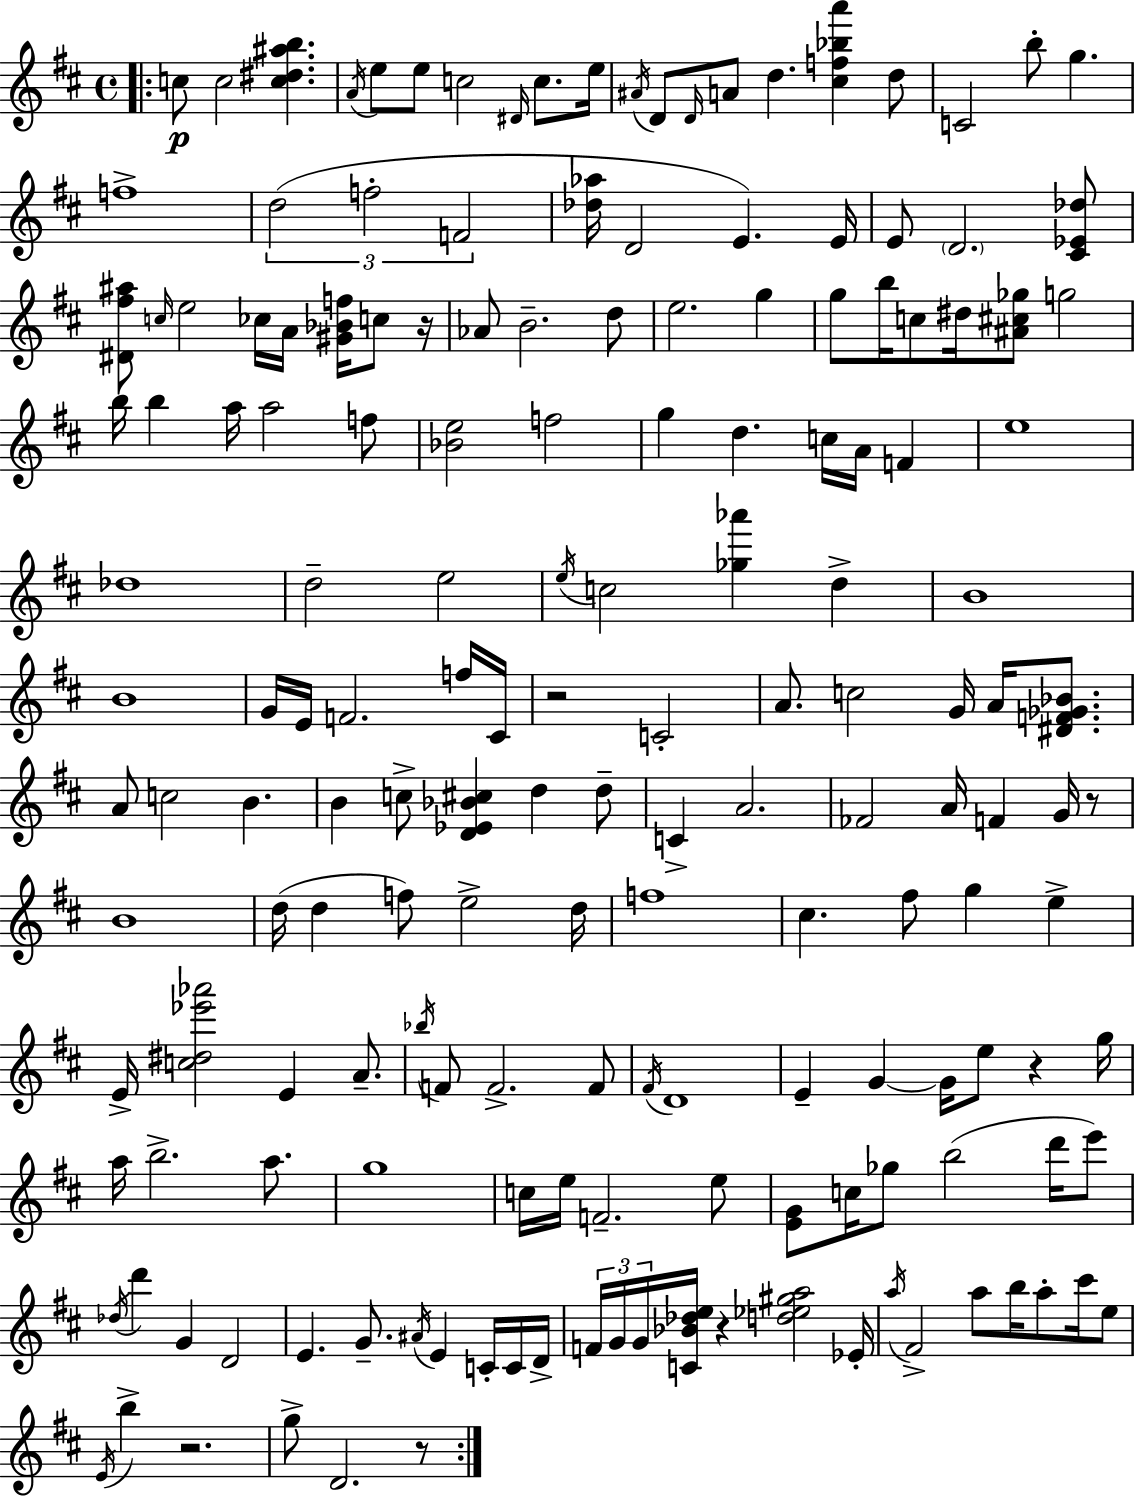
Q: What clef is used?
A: treble